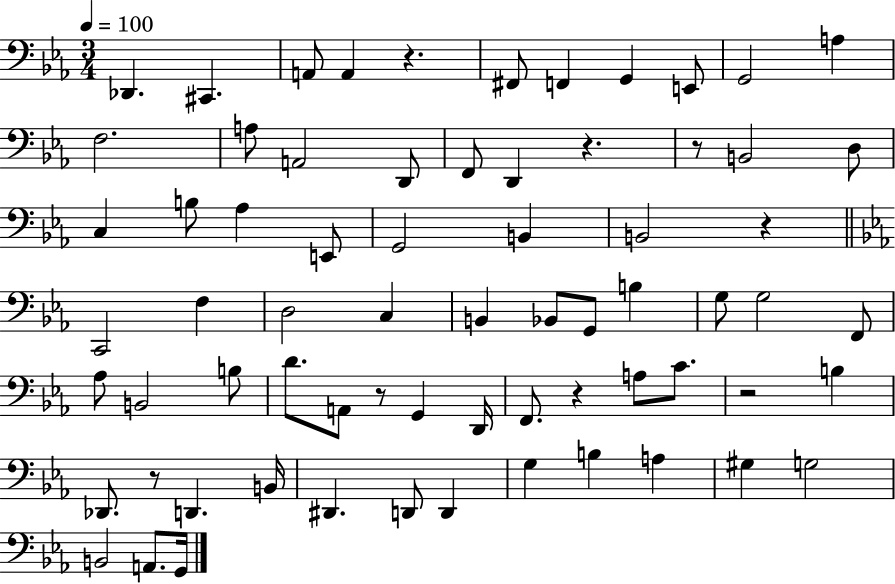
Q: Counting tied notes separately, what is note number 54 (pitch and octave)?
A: G3